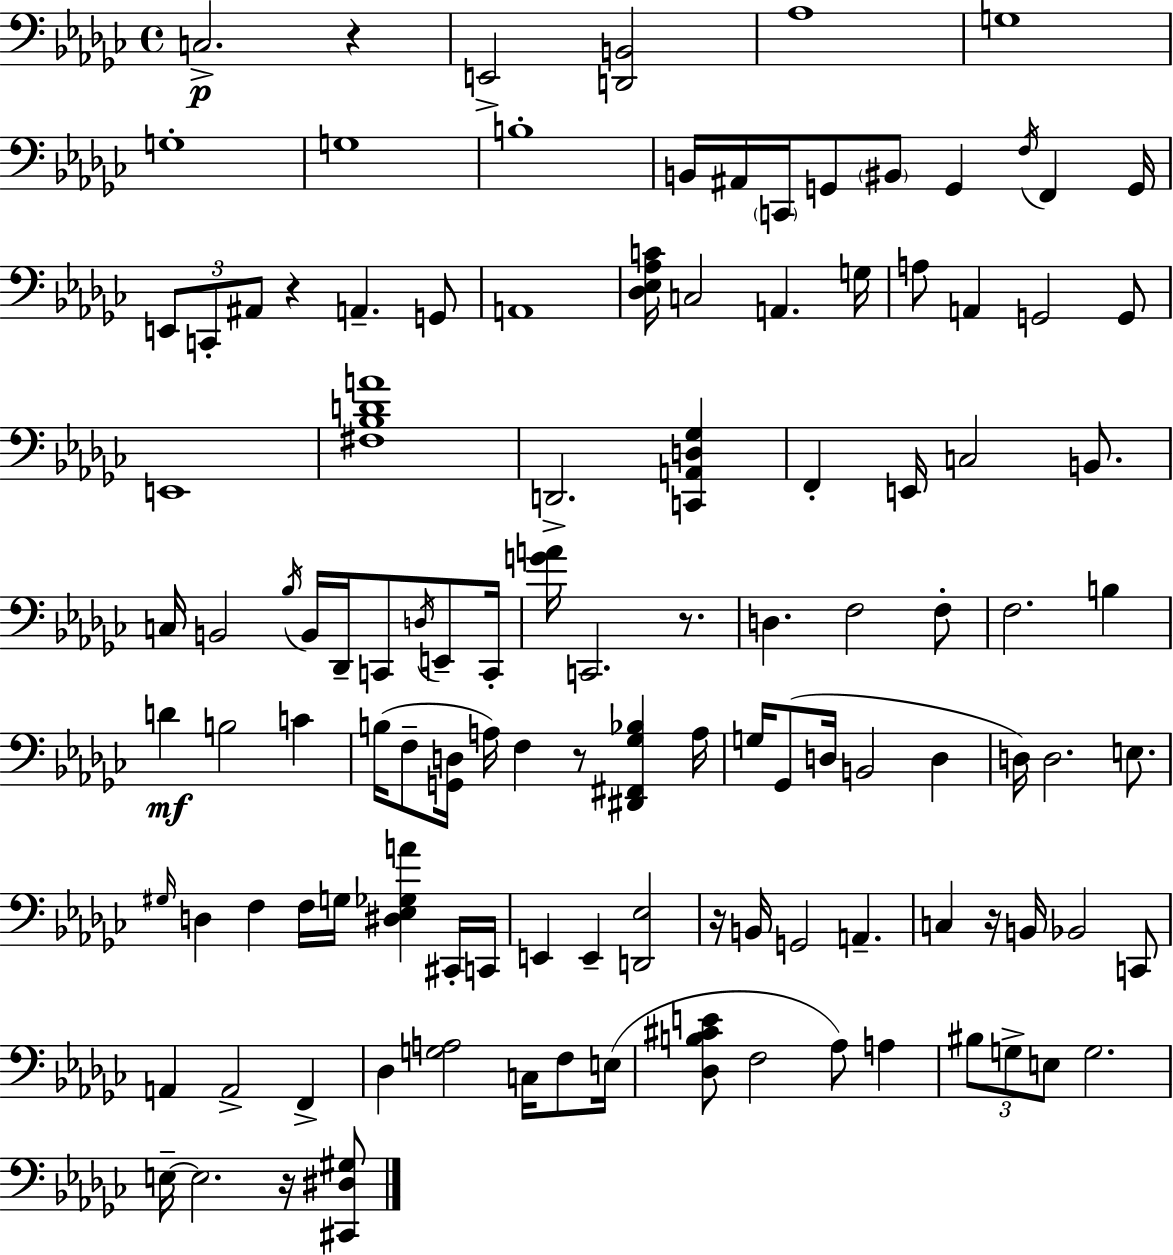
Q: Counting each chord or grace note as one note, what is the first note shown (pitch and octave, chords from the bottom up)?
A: C3